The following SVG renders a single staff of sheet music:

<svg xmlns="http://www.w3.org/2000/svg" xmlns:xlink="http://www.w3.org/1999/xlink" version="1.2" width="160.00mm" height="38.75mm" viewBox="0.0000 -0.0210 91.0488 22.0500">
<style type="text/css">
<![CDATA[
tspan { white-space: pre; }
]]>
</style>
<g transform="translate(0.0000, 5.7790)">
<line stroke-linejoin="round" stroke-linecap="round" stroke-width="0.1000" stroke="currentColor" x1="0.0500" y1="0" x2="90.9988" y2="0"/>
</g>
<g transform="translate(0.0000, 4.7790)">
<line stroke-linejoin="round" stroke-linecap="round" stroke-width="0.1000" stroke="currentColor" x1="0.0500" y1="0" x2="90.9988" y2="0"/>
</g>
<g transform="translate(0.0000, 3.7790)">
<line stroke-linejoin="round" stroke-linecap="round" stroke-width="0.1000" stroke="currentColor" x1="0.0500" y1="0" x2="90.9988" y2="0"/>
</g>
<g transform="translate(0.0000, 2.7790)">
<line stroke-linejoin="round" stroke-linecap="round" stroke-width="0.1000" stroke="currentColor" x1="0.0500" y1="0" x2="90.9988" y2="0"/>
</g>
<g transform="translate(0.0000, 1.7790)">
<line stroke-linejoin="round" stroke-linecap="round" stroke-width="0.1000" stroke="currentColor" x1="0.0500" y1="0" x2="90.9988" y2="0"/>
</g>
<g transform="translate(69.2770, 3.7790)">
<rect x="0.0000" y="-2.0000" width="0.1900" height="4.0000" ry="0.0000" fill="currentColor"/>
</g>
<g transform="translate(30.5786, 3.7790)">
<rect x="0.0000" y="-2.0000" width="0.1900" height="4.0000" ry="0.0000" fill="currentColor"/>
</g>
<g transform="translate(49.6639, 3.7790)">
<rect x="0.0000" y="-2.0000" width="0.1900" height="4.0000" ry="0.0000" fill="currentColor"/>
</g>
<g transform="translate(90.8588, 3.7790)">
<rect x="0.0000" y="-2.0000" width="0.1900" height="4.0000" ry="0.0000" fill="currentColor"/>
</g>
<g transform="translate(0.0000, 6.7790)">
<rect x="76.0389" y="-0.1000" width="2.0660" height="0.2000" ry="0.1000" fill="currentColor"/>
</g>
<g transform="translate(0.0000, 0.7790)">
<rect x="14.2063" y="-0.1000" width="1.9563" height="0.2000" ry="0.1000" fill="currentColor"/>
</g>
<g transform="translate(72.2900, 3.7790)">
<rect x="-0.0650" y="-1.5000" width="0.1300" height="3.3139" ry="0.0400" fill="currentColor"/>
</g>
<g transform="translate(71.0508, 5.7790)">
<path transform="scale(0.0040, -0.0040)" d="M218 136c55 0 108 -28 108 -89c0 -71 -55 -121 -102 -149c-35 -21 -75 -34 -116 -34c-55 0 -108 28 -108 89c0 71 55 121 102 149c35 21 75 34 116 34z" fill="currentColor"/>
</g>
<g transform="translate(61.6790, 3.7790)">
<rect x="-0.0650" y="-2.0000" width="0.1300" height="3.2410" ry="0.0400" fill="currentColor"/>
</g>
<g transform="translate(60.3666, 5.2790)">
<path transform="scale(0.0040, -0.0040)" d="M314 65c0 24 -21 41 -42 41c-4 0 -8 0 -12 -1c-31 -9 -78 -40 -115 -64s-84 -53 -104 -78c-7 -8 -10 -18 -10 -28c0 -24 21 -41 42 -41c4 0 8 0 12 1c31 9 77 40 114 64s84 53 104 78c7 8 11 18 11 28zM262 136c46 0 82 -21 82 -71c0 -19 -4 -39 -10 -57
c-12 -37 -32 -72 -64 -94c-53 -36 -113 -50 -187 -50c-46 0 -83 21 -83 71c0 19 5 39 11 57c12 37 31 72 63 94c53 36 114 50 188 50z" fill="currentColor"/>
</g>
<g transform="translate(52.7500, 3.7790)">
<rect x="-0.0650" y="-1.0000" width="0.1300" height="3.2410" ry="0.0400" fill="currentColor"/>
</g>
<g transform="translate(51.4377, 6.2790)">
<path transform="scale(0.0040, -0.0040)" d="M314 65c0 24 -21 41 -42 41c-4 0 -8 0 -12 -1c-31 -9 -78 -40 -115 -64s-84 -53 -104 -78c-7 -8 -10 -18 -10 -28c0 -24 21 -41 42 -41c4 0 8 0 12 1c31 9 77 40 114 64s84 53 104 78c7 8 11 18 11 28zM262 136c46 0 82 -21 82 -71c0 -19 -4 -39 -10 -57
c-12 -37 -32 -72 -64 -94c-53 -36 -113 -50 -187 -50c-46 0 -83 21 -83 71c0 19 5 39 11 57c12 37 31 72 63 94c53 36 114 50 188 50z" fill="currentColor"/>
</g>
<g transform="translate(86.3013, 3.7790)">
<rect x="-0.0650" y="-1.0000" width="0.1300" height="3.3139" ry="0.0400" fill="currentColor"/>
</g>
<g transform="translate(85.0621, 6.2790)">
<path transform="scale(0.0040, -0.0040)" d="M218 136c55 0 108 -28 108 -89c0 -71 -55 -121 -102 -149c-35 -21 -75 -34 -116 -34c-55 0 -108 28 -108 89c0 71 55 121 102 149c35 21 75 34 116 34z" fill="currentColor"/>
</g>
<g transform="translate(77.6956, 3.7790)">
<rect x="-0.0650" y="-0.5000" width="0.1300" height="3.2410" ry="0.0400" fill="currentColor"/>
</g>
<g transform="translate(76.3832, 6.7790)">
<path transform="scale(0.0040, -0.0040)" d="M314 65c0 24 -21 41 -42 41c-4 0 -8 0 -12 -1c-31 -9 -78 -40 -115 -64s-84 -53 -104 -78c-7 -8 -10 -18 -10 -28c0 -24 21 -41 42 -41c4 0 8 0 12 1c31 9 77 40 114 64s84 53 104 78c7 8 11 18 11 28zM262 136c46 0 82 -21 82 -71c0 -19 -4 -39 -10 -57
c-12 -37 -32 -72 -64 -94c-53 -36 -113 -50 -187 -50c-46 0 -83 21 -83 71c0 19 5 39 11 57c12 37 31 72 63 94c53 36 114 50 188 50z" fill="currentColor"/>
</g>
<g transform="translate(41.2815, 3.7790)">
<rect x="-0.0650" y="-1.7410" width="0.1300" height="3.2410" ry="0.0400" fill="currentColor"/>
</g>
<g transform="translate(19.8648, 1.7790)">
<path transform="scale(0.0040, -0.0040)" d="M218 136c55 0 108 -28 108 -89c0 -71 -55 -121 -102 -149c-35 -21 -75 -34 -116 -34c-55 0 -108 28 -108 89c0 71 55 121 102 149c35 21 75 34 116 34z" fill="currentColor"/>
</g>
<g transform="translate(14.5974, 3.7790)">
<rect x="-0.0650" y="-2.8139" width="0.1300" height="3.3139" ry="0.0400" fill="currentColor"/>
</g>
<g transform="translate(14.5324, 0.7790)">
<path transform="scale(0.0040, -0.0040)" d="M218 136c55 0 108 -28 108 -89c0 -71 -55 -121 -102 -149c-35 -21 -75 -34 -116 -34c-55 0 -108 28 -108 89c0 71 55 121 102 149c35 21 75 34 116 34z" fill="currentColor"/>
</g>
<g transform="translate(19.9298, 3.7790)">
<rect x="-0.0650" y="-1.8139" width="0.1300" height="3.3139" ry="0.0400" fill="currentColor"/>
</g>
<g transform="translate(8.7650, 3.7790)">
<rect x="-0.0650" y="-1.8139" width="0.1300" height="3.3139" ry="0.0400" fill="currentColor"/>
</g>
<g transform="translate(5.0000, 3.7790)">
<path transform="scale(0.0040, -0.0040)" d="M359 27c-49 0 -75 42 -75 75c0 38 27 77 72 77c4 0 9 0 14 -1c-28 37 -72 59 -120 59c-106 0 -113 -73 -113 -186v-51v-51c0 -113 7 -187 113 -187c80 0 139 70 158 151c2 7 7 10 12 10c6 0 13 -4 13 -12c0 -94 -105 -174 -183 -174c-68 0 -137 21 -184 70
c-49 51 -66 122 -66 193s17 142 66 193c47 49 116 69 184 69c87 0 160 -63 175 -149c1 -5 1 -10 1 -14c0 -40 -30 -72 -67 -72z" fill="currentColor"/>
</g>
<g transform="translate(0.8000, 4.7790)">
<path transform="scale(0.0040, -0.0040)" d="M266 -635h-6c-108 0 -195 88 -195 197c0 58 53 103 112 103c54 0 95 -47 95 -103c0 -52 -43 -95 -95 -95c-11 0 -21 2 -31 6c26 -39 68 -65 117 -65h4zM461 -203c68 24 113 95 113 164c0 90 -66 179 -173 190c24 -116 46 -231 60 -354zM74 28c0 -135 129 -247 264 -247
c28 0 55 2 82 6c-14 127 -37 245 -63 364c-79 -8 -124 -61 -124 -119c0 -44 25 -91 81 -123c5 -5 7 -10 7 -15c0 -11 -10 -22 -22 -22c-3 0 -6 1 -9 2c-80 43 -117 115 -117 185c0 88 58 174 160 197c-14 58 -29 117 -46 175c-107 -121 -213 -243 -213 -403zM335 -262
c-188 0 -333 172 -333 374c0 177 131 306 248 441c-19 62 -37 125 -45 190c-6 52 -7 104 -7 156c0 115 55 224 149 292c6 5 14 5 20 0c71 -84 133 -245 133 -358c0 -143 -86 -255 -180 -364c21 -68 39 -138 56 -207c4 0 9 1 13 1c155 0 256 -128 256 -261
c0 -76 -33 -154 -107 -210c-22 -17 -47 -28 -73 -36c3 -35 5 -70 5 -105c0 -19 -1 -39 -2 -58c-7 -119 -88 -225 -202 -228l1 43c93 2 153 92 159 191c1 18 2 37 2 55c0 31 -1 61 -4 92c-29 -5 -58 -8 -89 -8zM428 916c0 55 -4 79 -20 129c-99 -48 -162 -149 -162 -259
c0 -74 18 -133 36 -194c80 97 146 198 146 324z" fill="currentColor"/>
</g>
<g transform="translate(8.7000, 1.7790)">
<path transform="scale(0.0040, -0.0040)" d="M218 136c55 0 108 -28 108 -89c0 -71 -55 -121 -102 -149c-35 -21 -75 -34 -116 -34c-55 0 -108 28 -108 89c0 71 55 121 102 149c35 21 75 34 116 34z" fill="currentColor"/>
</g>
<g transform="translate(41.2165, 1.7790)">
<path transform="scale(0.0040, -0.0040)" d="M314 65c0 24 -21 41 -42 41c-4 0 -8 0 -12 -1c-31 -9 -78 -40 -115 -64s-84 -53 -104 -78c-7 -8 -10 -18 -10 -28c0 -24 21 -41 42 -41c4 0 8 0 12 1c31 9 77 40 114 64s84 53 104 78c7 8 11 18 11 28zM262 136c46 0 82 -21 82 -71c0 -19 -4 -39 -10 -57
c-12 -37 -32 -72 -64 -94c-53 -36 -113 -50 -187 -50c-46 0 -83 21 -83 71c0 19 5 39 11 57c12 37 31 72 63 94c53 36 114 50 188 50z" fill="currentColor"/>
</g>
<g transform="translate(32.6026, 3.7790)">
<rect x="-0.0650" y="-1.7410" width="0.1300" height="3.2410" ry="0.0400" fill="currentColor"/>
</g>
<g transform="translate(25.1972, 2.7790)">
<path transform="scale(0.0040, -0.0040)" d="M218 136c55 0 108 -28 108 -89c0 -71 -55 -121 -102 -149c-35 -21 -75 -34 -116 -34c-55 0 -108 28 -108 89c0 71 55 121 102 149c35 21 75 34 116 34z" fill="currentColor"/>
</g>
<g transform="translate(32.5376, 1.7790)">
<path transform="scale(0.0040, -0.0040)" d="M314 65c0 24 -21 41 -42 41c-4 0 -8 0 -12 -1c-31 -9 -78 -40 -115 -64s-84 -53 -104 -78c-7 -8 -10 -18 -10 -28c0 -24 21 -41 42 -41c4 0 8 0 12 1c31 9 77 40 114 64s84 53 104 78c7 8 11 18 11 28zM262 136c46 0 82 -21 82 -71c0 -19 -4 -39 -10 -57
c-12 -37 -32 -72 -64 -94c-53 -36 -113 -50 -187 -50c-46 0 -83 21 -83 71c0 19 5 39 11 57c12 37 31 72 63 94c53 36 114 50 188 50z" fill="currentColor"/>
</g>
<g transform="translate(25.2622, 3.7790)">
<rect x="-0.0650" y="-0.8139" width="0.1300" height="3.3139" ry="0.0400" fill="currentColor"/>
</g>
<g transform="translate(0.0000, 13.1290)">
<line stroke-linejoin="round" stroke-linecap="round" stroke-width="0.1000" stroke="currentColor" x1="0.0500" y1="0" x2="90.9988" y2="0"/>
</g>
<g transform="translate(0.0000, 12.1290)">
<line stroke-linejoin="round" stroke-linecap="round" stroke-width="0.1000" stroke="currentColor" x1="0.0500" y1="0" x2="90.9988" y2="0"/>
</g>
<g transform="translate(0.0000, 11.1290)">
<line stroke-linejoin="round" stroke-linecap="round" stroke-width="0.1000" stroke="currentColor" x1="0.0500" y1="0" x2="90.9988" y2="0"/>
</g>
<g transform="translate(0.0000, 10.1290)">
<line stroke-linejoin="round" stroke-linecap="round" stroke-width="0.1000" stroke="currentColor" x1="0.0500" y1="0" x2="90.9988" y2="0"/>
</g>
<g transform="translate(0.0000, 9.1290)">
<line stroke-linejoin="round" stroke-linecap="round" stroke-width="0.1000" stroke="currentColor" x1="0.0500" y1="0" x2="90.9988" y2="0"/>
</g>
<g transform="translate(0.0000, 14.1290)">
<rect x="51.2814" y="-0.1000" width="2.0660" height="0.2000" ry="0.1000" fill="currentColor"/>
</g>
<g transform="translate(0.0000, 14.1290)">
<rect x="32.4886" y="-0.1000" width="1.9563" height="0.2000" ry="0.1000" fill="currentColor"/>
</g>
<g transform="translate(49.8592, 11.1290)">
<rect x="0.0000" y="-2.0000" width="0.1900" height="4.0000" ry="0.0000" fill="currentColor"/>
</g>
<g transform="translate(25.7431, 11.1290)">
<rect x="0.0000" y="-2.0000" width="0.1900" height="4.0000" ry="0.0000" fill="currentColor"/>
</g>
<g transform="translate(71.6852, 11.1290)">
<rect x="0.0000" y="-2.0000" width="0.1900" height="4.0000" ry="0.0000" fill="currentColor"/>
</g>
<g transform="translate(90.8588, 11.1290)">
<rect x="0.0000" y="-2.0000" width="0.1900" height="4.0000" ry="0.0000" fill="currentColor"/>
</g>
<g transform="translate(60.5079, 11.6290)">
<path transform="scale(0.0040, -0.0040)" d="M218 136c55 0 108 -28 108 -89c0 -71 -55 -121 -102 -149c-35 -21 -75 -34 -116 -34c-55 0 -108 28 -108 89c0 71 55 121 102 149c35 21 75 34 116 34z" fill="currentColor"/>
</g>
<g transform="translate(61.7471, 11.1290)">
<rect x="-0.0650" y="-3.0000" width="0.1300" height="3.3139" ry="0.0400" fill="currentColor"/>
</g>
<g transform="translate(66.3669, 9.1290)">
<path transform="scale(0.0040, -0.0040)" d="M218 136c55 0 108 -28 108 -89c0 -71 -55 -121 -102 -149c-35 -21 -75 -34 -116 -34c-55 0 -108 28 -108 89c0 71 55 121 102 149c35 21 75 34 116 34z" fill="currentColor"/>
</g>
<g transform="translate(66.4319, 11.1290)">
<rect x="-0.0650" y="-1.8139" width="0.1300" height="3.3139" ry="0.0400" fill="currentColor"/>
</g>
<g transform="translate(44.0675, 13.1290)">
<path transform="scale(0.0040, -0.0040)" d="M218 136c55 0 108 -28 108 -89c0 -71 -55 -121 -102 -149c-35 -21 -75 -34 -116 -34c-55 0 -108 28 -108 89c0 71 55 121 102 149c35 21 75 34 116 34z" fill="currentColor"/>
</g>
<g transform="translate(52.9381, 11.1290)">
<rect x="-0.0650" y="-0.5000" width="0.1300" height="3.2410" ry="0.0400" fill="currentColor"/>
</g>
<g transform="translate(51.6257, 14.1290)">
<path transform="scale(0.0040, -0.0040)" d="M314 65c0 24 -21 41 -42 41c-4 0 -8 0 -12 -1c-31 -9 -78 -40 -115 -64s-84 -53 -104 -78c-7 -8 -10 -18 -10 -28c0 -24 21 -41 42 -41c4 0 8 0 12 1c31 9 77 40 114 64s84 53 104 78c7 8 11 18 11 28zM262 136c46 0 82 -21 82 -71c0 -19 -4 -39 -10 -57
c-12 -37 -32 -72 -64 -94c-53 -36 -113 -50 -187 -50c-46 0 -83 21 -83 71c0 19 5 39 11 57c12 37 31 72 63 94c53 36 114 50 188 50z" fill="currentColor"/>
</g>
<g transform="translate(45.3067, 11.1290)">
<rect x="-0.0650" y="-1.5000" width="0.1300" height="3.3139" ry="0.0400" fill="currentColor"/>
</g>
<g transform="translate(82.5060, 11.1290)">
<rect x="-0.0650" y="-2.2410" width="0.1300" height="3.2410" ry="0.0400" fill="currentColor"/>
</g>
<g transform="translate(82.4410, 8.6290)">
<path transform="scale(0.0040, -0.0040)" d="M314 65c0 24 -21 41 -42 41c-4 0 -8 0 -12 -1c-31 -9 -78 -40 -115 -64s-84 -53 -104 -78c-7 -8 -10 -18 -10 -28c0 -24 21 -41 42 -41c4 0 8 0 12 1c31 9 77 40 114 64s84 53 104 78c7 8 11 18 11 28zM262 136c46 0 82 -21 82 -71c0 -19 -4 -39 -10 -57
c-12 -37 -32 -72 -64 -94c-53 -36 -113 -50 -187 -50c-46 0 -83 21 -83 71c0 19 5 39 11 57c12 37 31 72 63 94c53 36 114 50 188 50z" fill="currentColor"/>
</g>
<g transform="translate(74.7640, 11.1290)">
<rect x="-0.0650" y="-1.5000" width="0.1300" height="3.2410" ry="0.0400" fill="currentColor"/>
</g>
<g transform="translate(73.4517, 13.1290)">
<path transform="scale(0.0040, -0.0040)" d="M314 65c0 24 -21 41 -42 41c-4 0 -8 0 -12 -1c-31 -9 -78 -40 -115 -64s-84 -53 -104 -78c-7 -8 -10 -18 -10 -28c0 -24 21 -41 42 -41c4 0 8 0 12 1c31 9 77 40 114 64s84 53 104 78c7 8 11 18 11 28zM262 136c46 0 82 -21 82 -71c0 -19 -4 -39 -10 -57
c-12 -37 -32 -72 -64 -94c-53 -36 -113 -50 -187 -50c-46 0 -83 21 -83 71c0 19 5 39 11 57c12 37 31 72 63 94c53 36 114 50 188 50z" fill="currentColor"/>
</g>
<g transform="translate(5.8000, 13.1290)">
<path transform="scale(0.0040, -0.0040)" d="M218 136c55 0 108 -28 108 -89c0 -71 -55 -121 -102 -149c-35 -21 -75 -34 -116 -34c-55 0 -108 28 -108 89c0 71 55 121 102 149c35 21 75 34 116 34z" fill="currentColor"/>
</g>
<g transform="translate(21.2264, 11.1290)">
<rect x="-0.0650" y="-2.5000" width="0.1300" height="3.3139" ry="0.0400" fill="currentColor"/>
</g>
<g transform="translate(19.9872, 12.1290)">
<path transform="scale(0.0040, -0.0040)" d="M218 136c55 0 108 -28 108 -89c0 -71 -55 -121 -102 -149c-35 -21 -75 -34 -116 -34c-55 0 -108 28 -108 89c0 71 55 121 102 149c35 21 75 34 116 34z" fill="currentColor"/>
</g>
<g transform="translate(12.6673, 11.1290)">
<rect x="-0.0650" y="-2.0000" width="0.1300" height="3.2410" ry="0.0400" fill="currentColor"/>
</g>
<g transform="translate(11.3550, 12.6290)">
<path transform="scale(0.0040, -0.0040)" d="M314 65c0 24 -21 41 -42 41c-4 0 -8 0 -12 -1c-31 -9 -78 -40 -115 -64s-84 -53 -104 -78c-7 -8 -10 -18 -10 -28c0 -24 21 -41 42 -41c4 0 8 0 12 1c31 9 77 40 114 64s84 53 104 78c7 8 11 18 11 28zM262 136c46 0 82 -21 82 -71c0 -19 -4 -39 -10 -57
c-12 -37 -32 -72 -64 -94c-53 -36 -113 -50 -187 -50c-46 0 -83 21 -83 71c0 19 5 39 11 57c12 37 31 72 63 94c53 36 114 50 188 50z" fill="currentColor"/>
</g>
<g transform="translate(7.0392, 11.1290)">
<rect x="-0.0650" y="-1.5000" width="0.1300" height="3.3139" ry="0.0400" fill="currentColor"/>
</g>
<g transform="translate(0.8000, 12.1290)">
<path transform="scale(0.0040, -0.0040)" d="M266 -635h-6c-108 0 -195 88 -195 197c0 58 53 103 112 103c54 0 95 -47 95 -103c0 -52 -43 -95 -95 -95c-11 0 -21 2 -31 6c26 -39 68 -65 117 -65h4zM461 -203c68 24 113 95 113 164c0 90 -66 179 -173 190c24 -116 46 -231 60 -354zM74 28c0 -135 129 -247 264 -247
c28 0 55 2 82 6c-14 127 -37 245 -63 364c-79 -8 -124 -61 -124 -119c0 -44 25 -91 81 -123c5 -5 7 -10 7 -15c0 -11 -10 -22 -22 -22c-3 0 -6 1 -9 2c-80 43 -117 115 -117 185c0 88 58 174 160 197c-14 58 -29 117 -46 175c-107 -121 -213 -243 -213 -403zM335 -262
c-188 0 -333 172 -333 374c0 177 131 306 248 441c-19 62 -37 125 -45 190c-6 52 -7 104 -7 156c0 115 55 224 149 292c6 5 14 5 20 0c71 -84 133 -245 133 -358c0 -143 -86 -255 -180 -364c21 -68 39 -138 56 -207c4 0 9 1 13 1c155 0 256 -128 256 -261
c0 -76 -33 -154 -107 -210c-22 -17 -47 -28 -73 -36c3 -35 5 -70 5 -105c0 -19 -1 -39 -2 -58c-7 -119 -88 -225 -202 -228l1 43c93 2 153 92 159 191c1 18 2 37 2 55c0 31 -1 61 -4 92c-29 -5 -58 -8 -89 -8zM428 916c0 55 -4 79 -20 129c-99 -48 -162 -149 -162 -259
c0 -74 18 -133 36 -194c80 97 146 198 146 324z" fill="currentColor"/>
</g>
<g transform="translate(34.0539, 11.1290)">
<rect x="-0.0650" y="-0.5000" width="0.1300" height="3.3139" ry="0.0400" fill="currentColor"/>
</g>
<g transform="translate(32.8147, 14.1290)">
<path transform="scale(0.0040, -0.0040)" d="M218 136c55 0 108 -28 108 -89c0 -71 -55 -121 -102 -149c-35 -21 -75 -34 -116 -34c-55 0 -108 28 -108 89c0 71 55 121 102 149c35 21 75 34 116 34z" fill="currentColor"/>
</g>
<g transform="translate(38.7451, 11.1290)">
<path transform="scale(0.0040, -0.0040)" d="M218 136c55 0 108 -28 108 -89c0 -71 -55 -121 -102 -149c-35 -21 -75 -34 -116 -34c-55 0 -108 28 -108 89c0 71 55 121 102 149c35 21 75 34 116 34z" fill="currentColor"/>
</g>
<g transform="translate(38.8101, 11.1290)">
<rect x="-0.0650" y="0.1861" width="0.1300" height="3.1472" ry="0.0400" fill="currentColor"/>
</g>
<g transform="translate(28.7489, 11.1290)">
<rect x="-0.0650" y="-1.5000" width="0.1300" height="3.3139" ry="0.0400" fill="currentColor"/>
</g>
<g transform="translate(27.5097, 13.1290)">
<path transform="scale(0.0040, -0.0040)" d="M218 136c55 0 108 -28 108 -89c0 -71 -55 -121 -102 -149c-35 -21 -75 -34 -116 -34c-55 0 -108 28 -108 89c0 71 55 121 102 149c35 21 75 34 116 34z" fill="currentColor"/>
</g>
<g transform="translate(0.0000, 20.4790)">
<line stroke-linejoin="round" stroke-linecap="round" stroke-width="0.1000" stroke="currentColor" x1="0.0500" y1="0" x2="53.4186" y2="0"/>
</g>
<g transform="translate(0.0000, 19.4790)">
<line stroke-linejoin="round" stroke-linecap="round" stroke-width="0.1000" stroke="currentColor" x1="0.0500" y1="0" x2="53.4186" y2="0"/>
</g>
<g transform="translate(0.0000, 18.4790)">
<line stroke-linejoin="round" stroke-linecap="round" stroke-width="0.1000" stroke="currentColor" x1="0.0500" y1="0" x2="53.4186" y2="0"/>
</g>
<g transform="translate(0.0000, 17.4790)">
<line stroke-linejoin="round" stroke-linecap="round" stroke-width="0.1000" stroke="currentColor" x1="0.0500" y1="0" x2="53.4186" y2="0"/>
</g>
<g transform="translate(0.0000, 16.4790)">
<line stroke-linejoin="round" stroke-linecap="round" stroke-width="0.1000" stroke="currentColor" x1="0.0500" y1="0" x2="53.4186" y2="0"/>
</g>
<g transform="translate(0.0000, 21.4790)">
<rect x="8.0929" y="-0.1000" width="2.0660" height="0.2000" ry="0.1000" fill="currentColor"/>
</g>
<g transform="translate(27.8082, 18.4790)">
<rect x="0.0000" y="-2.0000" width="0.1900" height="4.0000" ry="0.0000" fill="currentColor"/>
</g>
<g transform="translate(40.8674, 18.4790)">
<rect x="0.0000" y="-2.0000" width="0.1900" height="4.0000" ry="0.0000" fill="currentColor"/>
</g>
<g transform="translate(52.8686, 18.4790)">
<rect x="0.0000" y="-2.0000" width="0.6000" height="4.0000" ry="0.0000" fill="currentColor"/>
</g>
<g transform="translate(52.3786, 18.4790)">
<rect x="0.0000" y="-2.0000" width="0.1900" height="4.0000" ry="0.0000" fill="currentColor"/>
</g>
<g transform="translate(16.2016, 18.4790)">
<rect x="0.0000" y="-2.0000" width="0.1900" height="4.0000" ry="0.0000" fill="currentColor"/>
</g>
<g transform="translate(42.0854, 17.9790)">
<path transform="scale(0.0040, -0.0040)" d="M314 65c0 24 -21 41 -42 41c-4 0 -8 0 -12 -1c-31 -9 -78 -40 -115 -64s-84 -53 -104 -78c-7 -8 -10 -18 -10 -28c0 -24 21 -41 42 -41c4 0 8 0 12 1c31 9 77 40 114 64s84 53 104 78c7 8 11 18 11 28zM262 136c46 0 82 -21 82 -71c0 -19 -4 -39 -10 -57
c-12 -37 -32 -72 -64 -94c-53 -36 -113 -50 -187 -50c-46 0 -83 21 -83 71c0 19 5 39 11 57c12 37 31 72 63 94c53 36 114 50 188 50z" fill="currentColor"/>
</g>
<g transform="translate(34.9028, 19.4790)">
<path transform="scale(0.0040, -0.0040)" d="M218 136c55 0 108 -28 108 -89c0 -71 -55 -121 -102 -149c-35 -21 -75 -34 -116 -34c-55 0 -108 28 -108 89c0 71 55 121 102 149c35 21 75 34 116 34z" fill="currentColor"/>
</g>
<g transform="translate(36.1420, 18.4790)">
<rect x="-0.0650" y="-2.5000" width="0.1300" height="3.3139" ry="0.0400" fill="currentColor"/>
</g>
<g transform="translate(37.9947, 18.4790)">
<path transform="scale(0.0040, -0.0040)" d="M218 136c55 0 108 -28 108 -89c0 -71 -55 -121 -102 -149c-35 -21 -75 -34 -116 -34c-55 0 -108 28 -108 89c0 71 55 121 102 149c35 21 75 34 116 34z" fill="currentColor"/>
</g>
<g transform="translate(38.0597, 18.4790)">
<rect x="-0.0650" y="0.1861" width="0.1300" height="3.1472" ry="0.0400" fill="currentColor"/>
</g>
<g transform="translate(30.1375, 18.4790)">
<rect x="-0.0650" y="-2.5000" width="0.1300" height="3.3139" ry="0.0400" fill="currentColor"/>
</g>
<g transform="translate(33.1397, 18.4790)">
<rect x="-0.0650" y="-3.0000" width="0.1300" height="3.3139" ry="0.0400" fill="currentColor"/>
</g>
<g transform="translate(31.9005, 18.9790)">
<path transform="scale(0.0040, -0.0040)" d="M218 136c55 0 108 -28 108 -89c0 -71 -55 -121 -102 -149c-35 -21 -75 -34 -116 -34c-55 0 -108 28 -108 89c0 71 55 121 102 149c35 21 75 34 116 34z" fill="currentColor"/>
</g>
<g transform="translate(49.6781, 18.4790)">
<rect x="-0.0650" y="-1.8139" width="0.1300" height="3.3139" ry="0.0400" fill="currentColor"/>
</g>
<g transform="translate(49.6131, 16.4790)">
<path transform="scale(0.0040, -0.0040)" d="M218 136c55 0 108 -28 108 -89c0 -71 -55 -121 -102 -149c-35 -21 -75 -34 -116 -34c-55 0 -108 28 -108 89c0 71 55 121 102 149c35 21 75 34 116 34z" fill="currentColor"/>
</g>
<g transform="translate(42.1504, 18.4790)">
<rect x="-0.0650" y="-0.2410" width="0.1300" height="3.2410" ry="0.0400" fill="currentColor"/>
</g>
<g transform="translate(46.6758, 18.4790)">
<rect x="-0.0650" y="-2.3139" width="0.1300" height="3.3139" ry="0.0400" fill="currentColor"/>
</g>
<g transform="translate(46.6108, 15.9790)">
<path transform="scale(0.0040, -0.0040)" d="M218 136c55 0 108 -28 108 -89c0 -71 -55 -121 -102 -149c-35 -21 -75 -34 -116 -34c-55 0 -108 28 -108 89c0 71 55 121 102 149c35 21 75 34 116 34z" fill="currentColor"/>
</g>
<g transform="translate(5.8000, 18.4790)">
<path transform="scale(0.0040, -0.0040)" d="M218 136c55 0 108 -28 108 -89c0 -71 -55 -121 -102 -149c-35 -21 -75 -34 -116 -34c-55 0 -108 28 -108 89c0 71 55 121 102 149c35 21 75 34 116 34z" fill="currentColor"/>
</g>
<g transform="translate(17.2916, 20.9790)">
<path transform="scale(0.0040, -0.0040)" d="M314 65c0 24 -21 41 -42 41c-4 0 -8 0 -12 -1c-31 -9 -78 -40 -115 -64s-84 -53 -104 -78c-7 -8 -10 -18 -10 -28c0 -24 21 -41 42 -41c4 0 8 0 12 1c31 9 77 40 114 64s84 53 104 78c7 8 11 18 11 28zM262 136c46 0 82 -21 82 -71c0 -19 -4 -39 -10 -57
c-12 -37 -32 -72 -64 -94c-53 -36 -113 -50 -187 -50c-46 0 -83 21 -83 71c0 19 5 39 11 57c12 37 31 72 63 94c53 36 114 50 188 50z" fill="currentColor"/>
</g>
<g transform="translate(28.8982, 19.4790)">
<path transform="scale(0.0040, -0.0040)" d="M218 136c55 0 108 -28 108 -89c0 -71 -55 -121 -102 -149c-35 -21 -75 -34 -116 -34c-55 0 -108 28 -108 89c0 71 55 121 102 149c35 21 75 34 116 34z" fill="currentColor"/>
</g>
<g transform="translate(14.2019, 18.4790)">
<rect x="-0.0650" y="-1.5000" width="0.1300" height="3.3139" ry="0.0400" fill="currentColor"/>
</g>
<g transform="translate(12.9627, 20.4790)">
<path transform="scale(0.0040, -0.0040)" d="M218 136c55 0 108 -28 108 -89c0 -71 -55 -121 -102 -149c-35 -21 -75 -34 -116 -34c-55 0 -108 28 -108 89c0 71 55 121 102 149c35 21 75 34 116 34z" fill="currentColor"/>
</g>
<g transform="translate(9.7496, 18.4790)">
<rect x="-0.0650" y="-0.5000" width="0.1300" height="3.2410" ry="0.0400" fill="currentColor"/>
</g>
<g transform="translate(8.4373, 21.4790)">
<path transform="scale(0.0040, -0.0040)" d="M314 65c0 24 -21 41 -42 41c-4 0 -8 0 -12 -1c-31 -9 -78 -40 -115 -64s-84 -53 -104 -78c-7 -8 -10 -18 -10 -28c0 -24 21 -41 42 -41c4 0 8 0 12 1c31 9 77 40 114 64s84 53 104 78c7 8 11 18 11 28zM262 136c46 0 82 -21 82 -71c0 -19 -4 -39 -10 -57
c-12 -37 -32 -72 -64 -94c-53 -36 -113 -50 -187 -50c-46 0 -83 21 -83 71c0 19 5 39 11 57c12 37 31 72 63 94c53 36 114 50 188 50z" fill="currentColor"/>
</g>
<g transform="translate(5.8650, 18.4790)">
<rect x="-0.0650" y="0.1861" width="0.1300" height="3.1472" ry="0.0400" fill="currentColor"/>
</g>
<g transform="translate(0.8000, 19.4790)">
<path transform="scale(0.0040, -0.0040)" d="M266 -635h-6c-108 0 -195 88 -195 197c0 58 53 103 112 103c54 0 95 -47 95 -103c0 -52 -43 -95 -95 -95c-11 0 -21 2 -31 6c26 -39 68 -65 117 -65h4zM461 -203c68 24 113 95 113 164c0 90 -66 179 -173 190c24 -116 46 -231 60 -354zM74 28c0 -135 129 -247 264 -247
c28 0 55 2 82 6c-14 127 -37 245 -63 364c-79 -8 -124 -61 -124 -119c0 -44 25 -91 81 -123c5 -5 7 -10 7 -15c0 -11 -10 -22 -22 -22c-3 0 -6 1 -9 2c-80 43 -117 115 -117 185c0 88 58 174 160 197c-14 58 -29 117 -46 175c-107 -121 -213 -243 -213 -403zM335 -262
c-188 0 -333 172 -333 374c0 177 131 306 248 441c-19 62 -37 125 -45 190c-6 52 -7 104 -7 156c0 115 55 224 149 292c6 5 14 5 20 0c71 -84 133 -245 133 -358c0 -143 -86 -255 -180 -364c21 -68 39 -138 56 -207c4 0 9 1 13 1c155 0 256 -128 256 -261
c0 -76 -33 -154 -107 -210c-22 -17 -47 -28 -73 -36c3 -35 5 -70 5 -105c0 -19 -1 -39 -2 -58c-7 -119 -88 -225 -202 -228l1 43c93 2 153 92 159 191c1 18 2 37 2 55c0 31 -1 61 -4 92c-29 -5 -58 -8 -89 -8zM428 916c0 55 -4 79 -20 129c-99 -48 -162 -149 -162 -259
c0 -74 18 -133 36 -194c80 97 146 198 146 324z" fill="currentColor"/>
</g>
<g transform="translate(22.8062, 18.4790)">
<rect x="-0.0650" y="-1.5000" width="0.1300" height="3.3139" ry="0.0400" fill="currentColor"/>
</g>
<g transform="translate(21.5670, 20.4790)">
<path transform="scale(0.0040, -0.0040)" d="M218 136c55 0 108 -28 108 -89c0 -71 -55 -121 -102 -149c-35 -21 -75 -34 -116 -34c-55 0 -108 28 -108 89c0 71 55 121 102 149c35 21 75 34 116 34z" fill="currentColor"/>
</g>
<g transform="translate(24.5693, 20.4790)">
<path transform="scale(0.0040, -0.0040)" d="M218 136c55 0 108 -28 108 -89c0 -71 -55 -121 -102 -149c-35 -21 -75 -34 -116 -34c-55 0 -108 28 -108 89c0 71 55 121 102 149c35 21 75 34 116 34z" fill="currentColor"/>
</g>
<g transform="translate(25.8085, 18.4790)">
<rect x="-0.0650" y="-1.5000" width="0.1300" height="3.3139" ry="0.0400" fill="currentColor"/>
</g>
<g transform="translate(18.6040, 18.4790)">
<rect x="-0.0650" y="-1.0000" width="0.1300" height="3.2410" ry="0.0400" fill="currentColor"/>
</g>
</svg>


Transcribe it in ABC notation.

X:1
T:
M:C
L:1/8
K:C
f2 a2 f2 d2 | f4 f4 | D4 F4 | E2 C4 D2 |
E2 F4 G2 | E2 C2 B2 E2 | C4 A2 f2 | E4 g4 |
B2 C4 E2 | D4 E2 E2 | G2 A2 G2 B2 | c4 g2 f2 |]